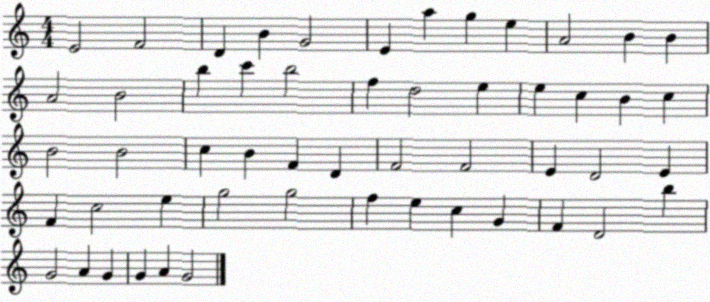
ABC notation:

X:1
T:
M:4/4
L:1/8
K:C
E4 F4 | D2 B2 G4 | E2 a2 g2 e2 | A4 B2 B2 |
A4 B4 | b2 c'2 b4 | f2 d4 e2 | e2 c2 B2 c2 |
B4 B4 | c2 B2 F2 D2 | F4 F4 | E2 D4 E2 |
F2 c4 e2 | g4 g4 | f2 e2 c2 G2 | F2 D4 b2 |
G4 A2 G2 | G2 A2 G4 |]